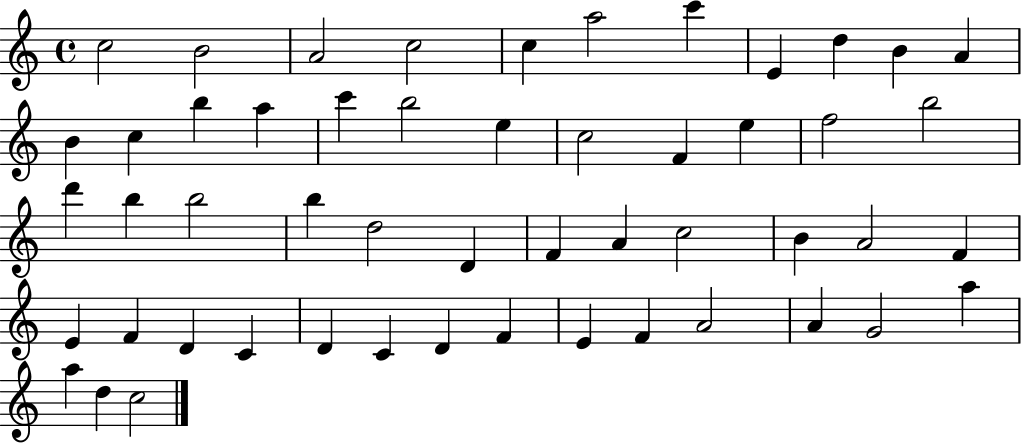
X:1
T:
M:C
L:1/8
K:C
c4 B4 | A4 c4 | c2 a4 c'2 | E2 d2 B2 A2 |
B2 c2 b2 a2 | c'2 b4 e2 | c4 F2 e2 | f4 b4 |
d'2 b2 b4 | b2 d4 D2 | F2 A2 c4 | B2 A4 F2 |
E2 F2 D2 C2 | D2 C2 D2 F2 | E2 F2 A4 | A2 G4 a2 |
a2 d2 c4 |]